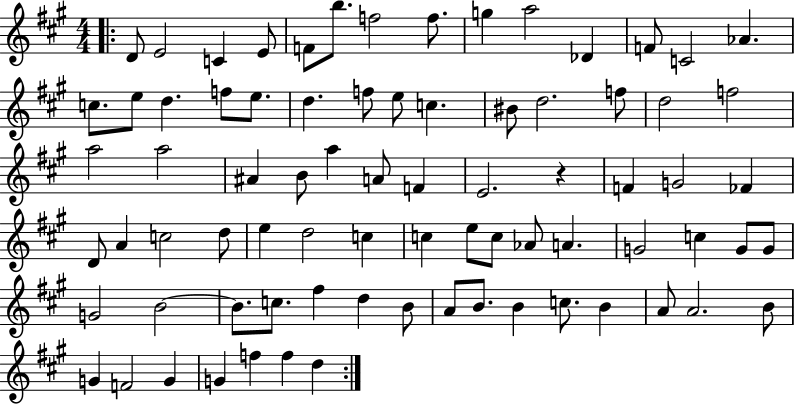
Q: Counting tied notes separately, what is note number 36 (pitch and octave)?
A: E4